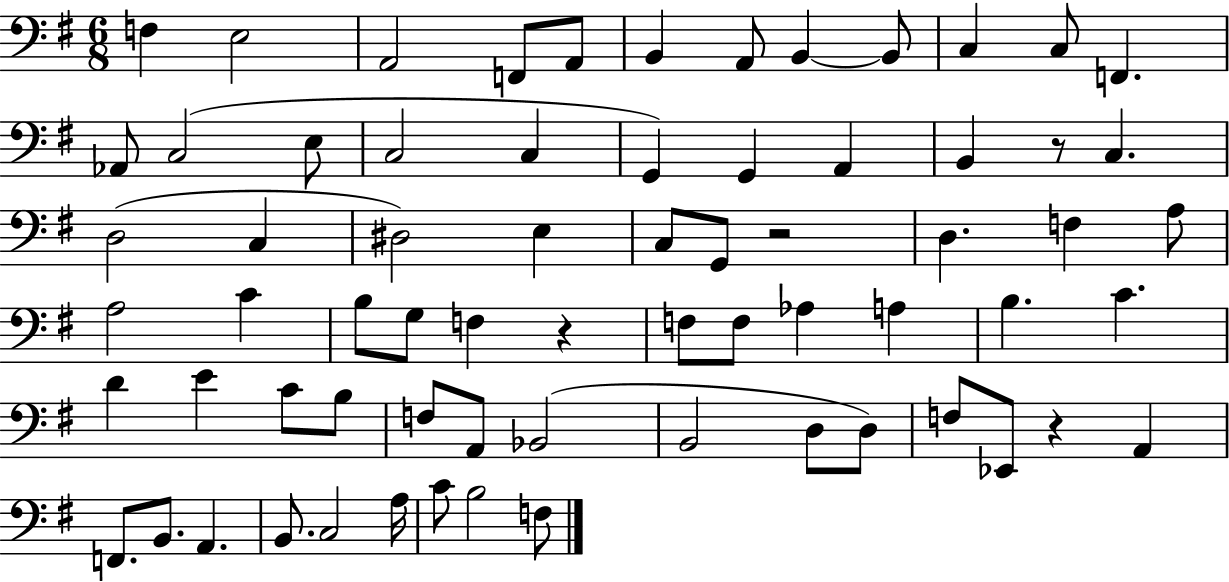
X:1
T:
M:6/8
L:1/8
K:G clef=bass
=F,2 E,4 | A,,4 =F,, A,, | B,,2 A,, B,,2- B,, | C,2 C, =F,,3 |
_A,, (C,4 E, | C,4 C,2 | G,,2) G,,2 A,,2 | B,,2 z C,3 |
(D,4 C,2 | ^D,4) E,2 | C, G,, z4 | D,3 =F,2 A, |
A,4 C2 | B, G, =F,2 z2 | =F, =F, _A,2 =A,2 | B,3 C3 |
D2 E2 C B, | =F, A,, (_B,,4 | B,,4 D, D,) | =F, _E,, z2 A,,2 |
=F,,3/2 B,,3/2 A,,3 | B,,3/2 C,4 A,/2 | C B,4 =F, |]